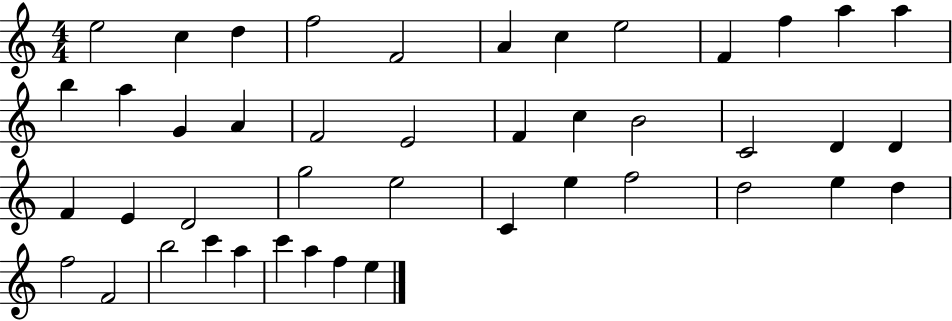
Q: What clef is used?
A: treble